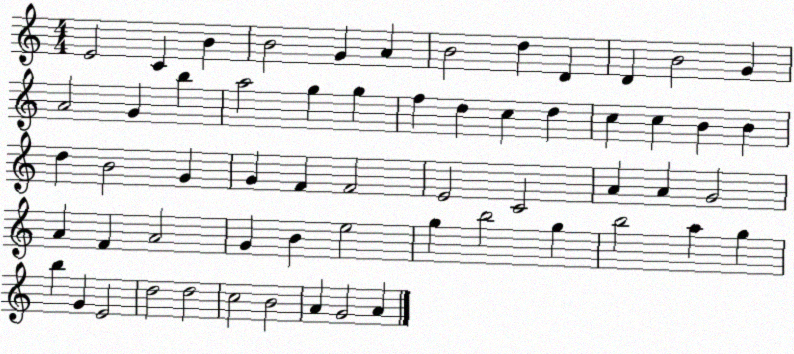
X:1
T:
M:4/4
L:1/8
K:C
E4 C2 B2 | B4 G2 A2 | B4 d2 D2 | D2 B4 G2 |
A4 G2 b2 | a4 g2 g2 | f2 d2 c2 d2 | c2 c2 B2 B2 |
d2 B4 G2 | G2 F2 F4 | E4 C4 | A2 A2 G4 |
A2 F2 A4 | G2 B2 e4 | g2 b4 g2 | b4 a2 g2 |
b2 G2 E4 | d4 d4 | c4 B4 | A2 G4 A2 |]